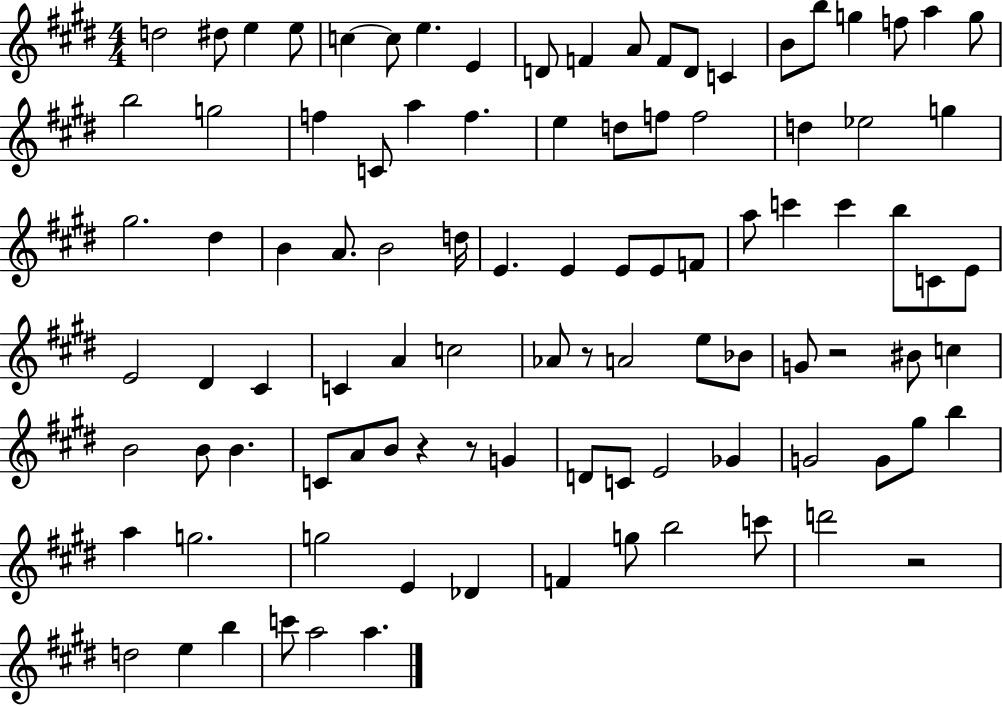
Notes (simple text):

D5/h D#5/e E5/q E5/e C5/q C5/e E5/q. E4/q D4/e F4/q A4/e F4/e D4/e C4/q B4/e B5/e G5/q F5/e A5/q G5/e B5/h G5/h F5/q C4/e A5/q F5/q. E5/q D5/e F5/e F5/h D5/q Eb5/h G5/q G#5/h. D#5/q B4/q A4/e. B4/h D5/s E4/q. E4/q E4/e E4/e F4/e A5/e C6/q C6/q B5/e C4/e E4/e E4/h D#4/q C#4/q C4/q A4/q C5/h Ab4/e R/e A4/h E5/e Bb4/e G4/e R/h B#4/e C5/q B4/h B4/e B4/q. C4/e A4/e B4/e R/q R/e G4/q D4/e C4/e E4/h Gb4/q G4/h G4/e G#5/e B5/q A5/q G5/h. G5/h E4/q Db4/q F4/q G5/e B5/h C6/e D6/h R/h D5/h E5/q B5/q C6/e A5/h A5/q.